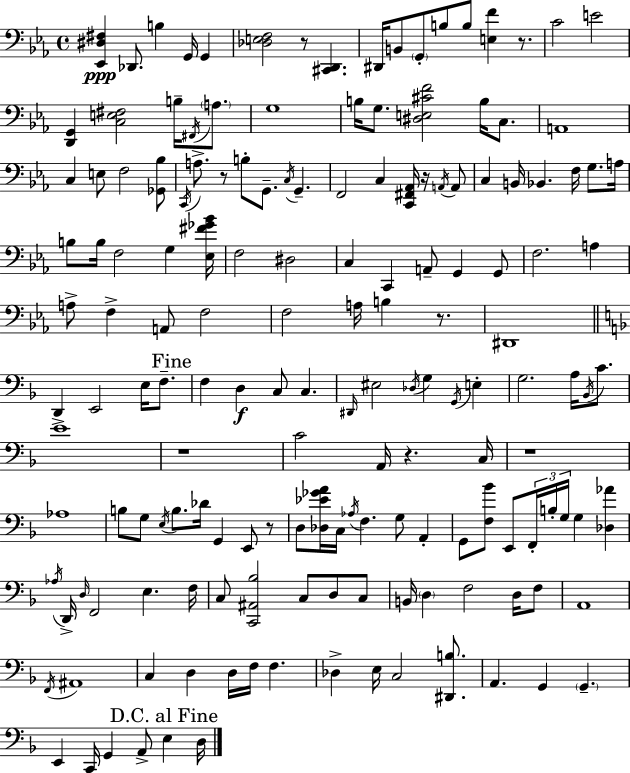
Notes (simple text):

[Eb2,D#3,F#3]/q Db2/e. B3/q G2/s G2/q [Db3,E3,F3]/h R/e [C#2,D2]/q. D#2/s B2/e G2/e B3/e B3/e [E3,F4]/q R/e. C4/h E4/h [D2,G2]/q [C3,E3,F#3]/h B3/s {F#2/s} A3/e. G3/w B3/s G3/e. [D#3,E3,C#4,F4]/h B3/s C3/e. A2/w C3/q E3/e F3/h [Gb2,Bb3]/e {C2/s} A3/e. R/e B3/e G2/e. {C3/s} G2/q. F2/h C3/q [C2,F#2,Ab2]/s R/s {A2/s} A2/e C3/q B2/s Bb2/q. F3/s G3/e. A3/s B3/e B3/s F3/h G3/q [Eb3,F#4,Gb4,Bb4]/s F3/h D#3/h C3/q C2/q A2/e G2/q G2/e F3/h. A3/q A3/e F3/q A2/e F3/h F3/h A3/s B3/q R/e. D#2/w D2/q E2/h E3/s F3/e. F3/q D3/q C3/e C3/q. {D#2/s} E#3/h {Db3/s} G3/q {G2/s} E3/q G3/h. A3/s {Bb2/s} C4/e. E4/w R/w C4/h A2/s R/q. C3/s R/w Ab3/w B3/e G3/e {E3/s} B3/e. Db4/s G2/q E2/e R/e D3/e [Db3,Eb4,Gb4,A4]/s C3/s {Ab3/s} F3/q. G3/e A2/q G2/e [F3,Bb4]/e E2/e 3(F2/s B3/s G3/s) G3/q [Db3,Ab4]/q {Ab3/s} D2/s {D3/s} F2/h E3/q. F3/s C3/e [C2,A#2,Bb3]/h C3/e D3/e C3/e B2/s D3/q F3/h D3/s F3/e A2/w {F2/s} A#2/w C3/q D3/q D3/s F3/s F3/q. Db3/q E3/s C3/h [D#2,B3]/e. A2/q. G2/q G2/q. E2/q C2/s G2/q A2/e E3/q D3/s